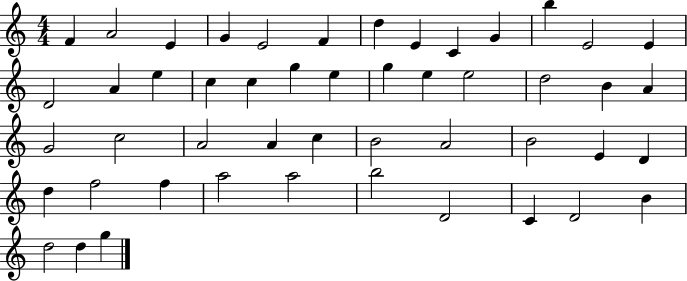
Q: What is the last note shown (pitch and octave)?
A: G5